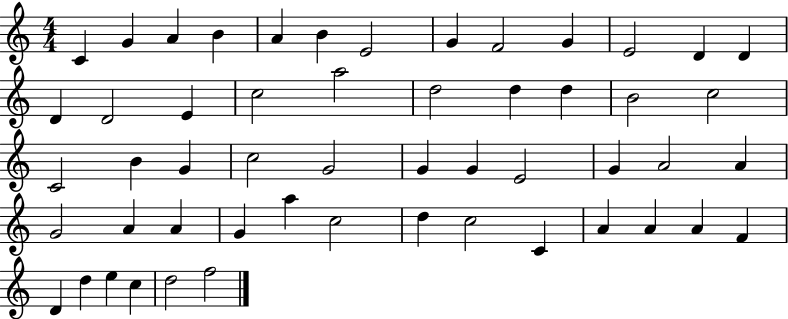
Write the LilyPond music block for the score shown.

{
  \clef treble
  \numericTimeSignature
  \time 4/4
  \key c \major
  c'4 g'4 a'4 b'4 | a'4 b'4 e'2 | g'4 f'2 g'4 | e'2 d'4 d'4 | \break d'4 d'2 e'4 | c''2 a''2 | d''2 d''4 d''4 | b'2 c''2 | \break c'2 b'4 g'4 | c''2 g'2 | g'4 g'4 e'2 | g'4 a'2 a'4 | \break g'2 a'4 a'4 | g'4 a''4 c''2 | d''4 c''2 c'4 | a'4 a'4 a'4 f'4 | \break d'4 d''4 e''4 c''4 | d''2 f''2 | \bar "|."
}